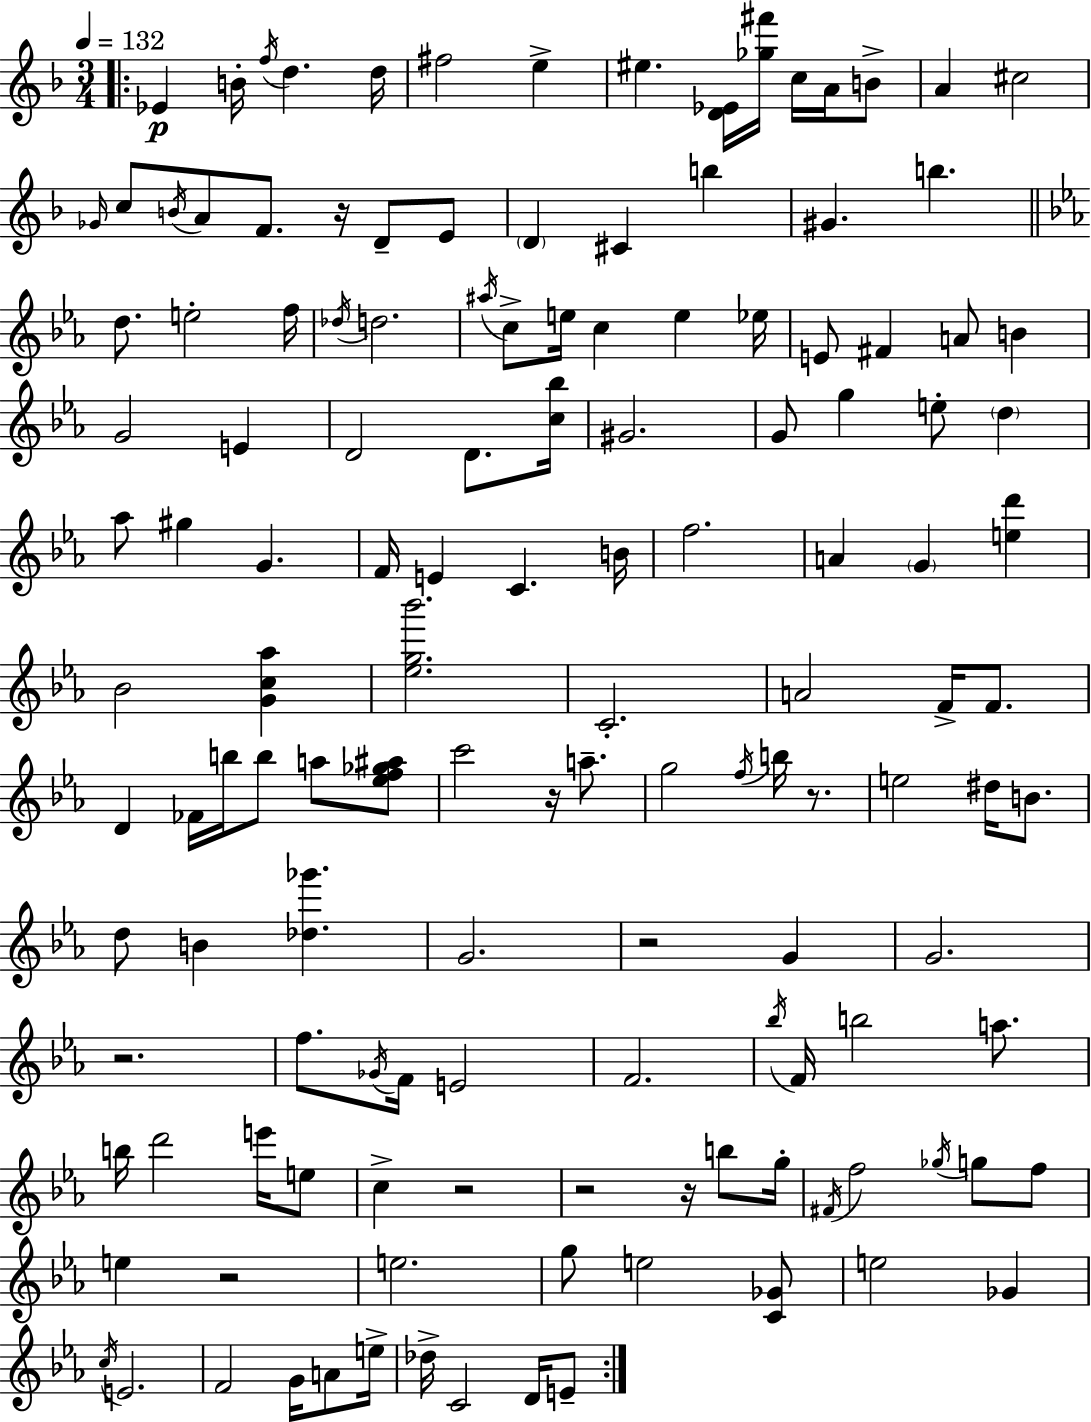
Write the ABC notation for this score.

X:1
T:
M:3/4
L:1/8
Q:1/4=132
K:F
|: !p!_E2 .=B/2 {/f/2} d3 d/2 | ^f4 !accent!e2 | ^e3 [D_E]/2 [_g^f']/2 c/2 A/2 !accent!=B | A2 ^c4 |
{_G/2} c {/=B/2} A F3/2 z/2 !tenuto!D E | D2 ^C2 =b2 | ^G3 =b3 ||
K:Eb
d3/2 .=e4 f/2 | {/_d/2} =d6 | {/^a/2} !accent!c =e/2 c2 =e2 _e/2 | =E ^F2 =A =B2 |
G4 =E2 | D4 D3/2 [cb]/2 | ^G6 | G g2 .=e d2 |
a ^g2 =G3 | F/2 =E2 C3 =B/2 | f6 | =A2 G2 [=ed']2 |
B4 [Gca]2 | [egb']6 | .C6 | =A4 !accent!F/2 F3/2 |
D2 _F/2 =b/2 =b =a [e=f_g^a] | c'4 z/2 !tenuto!=a3/2 | g4 {/f/2} =b/2 z3/2 | =e4 ^d/2 =B3/2 |
d =B2 [_d_g']3 | G6 | z4 G2 | G6 |
z6 | f3/2 {/_G/2} F/2 =E4 | F6 | {/b/2} F/2 =b4 =a3/2 |
=b/2 d'4 =e'/2 =e | !accent!c2 z4 | z4 z/2 =b .g/2 | {/^F/2} =f4 {/_g/2} =g =f |
=e2 z4 | =e6 | g =e4 [C_G] | =e4 _G2 |
{/c/2} =E6 | F4 G/2 =A !accent!=e/2 | !accent!_d/2 C4 =D/2 !tenuto!=E :|